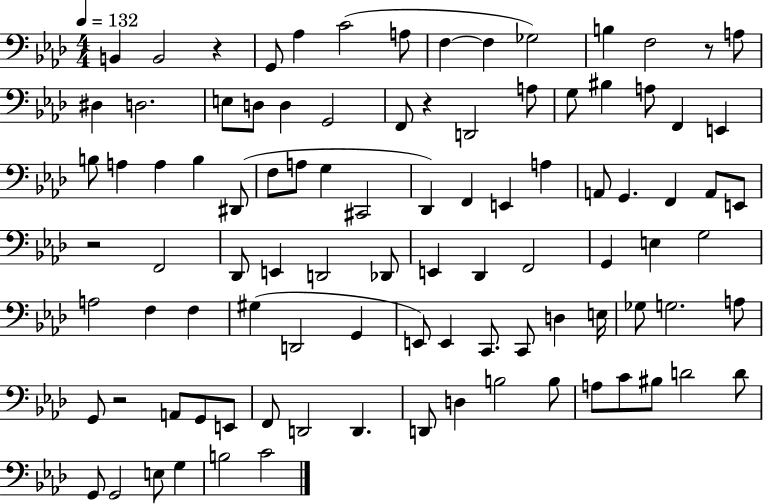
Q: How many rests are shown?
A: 5